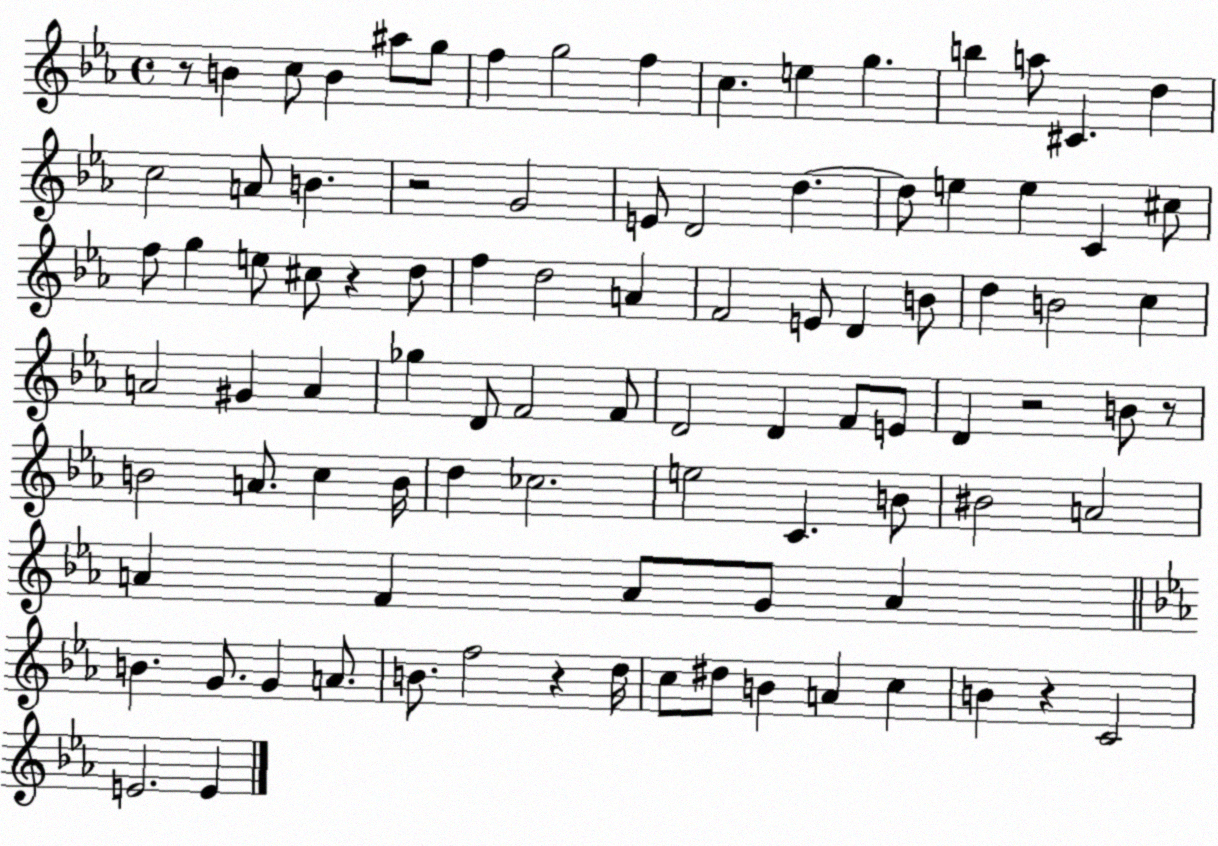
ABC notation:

X:1
T:
M:C
L:1/8
K:Eb
z =B2 c =B2 ^a g | f2 g4 f2 | c3 =e2 g3 | =b2 =a ^C3 d2 |
c4 =A =B3 | z4 G4 | =E D4 d3- | d =e2 =e2 C2 ^c |
f g2 =e ^c z2 d | f2 d4 =A2 | F4 =E D2 =B | d2 =B4 c2 |
=A4 ^G2 =A2 | _g2 D F4 F | D4 D2 F =E | D2 z4 =B z |
=B4 =A3/2 c2 =B/2 | d2 _c6 | =e4 C3 =B | ^B4 =A4 |
=A2 F2 =A G =A2 ||
K:Eb
=B3 G3/2 G2 =A3/2 | =B3/2 f4 z2 d/2 | c ^d =B2 =A2 c2 | =B2 z2 C4 |
=E6 =E2 |]